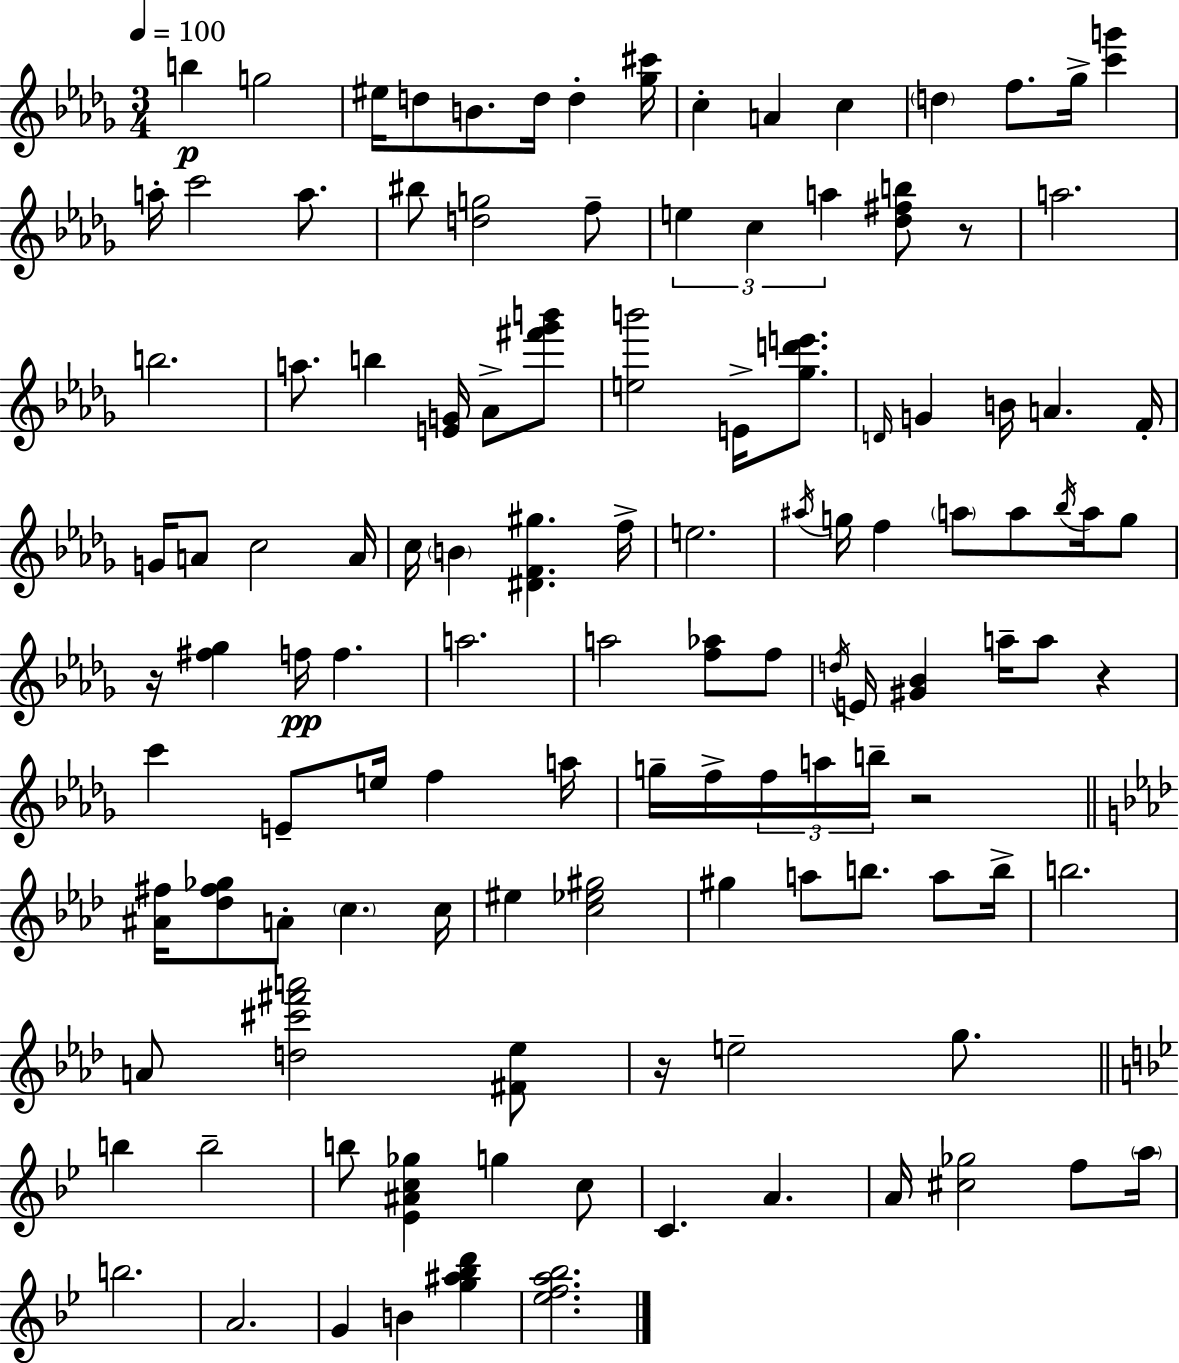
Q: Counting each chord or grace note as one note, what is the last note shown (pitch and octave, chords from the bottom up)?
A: [Eb5,F5,A5,Bb5]